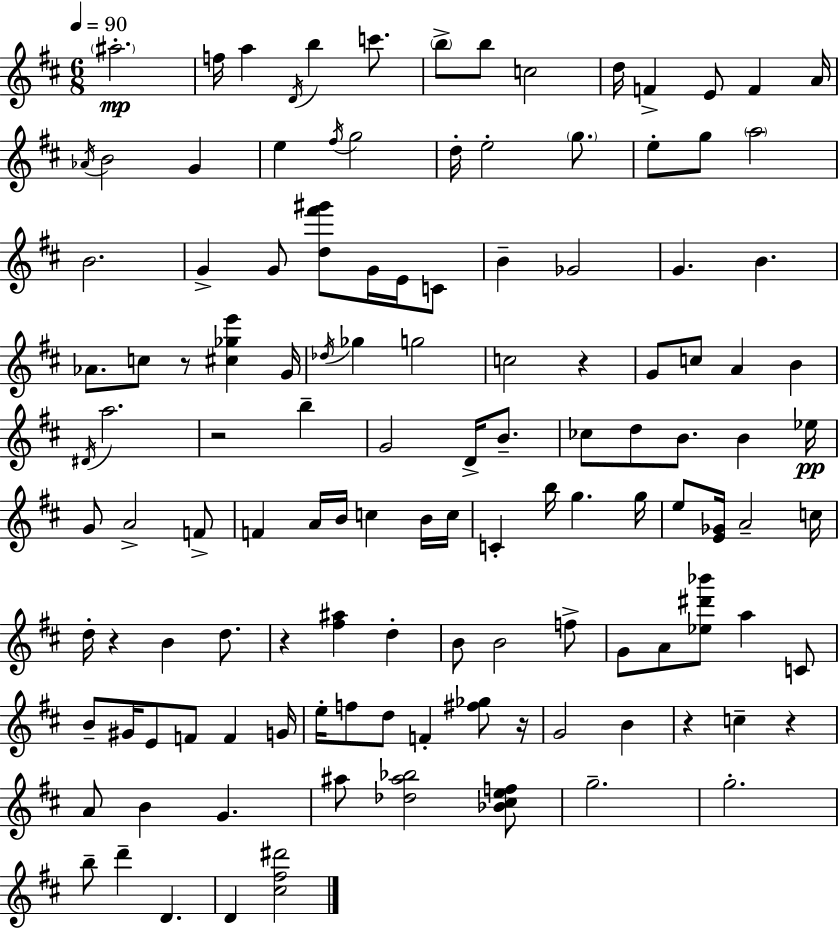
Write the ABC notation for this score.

X:1
T:
M:6/8
L:1/8
Q:1/4=90
K:D
!mp!.^a6 | =f/2 a2 {/D/2} b2 =c'3/2 | !accent!b b =c4 | d/2 !accent!=F2 E =F2 A/2 |
{/_A/2} B4 G2 | e2 {/f/2} g4 | .d/2 .e4 g3/2 | .e g a4 |
B6 | !accent!G2 G [df'^g'] =G/2 E/2 =C | !tenuto!B2 _G4 | G3 B3 |
_A3/2 =c z [^c_ge']2 =G/2 | {/_d/2} _g2 =g4 | =c4 z2 | G =c A2 B2 |
{/^D/2} a6 | z4 !tenuto!b2 | G4 !accent!D/2 !tenuto!B3/2 | _c d B3/2 B2 !pp!_e/2 |
G !accent!A4 !accent!=F | =F2 A/2 B/2 =c2 B/2 =c/2 | .=C2 b/2 g3 g/2 | e [E_G]/2 !tenuto!A4 =c/2 |
.d/2 z2 B2 d3/2 | z2 [f^a]2 .d2 | B B4 !accent!=f | G A [_e^d'_b'] a2 =C |
!tenuto!B ^G/2 E =F =F2 =G/2 | .e/2 =f d .=F2 [^f_g] z/2 | G4 B2 | z2 !tenuto!=c2 z2 |
A B2 G3 | ^a [_d^a_b]4 [_Bce=f] | !tenuto!g6 | .g6 |
!tenuto!b !tenuto!d'2 D3 | D2 [cf^d']4 |]